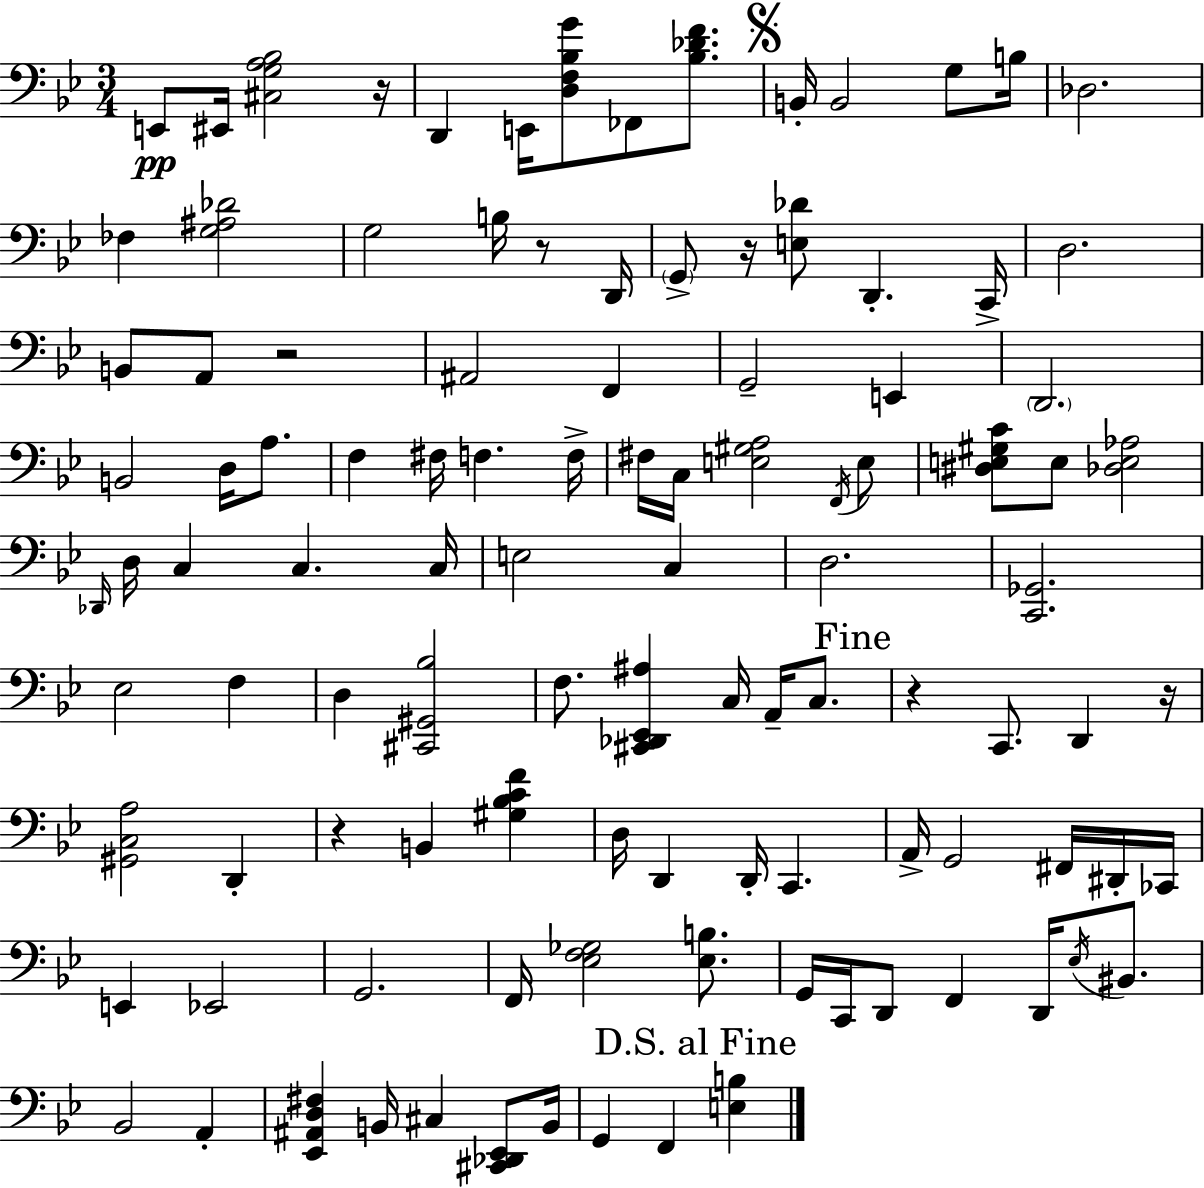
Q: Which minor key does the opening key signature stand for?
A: G minor